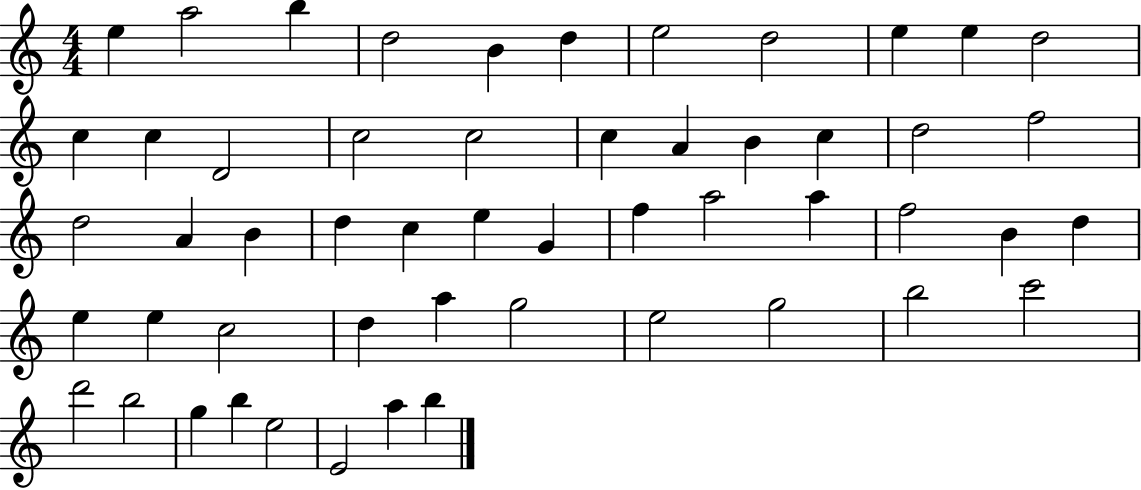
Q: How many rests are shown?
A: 0